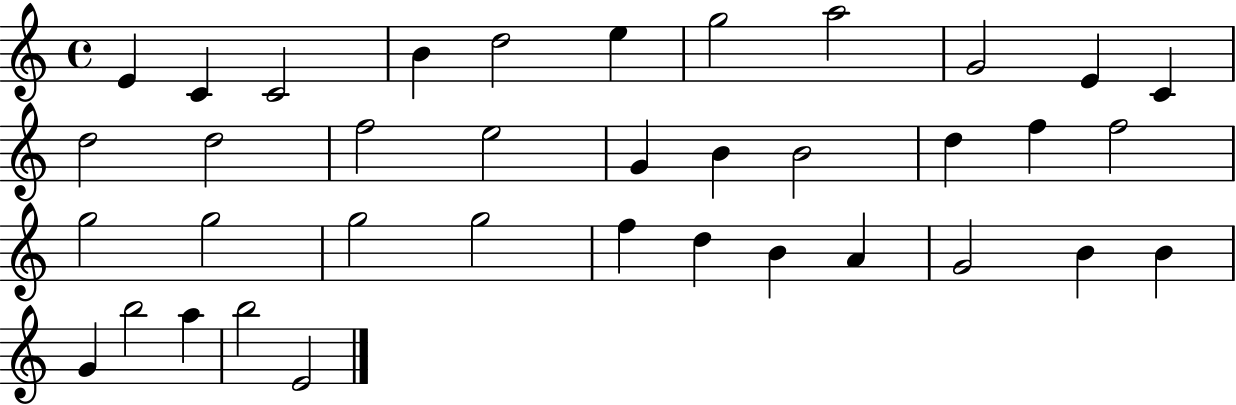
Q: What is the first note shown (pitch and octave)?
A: E4